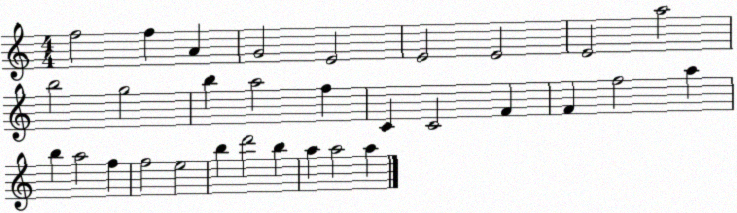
X:1
T:
M:4/4
L:1/8
K:C
f4 f2 A2 | G4 E4 | E4 E4 | E4 a4 |
b4 g4 | b2 a4 f2 | C2 C4 F2 | F2 f4 a2 |
b2 a4 f2 | f4 e4 | b2 d'4 b2 | a2 a4 a2 |]